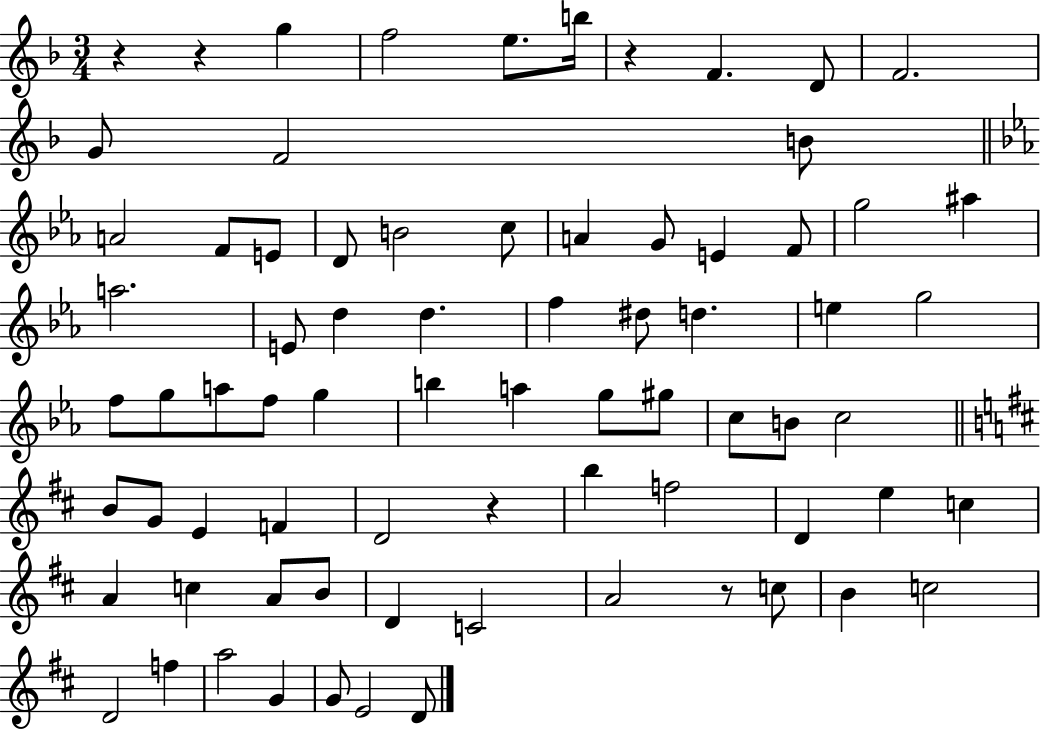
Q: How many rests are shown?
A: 5